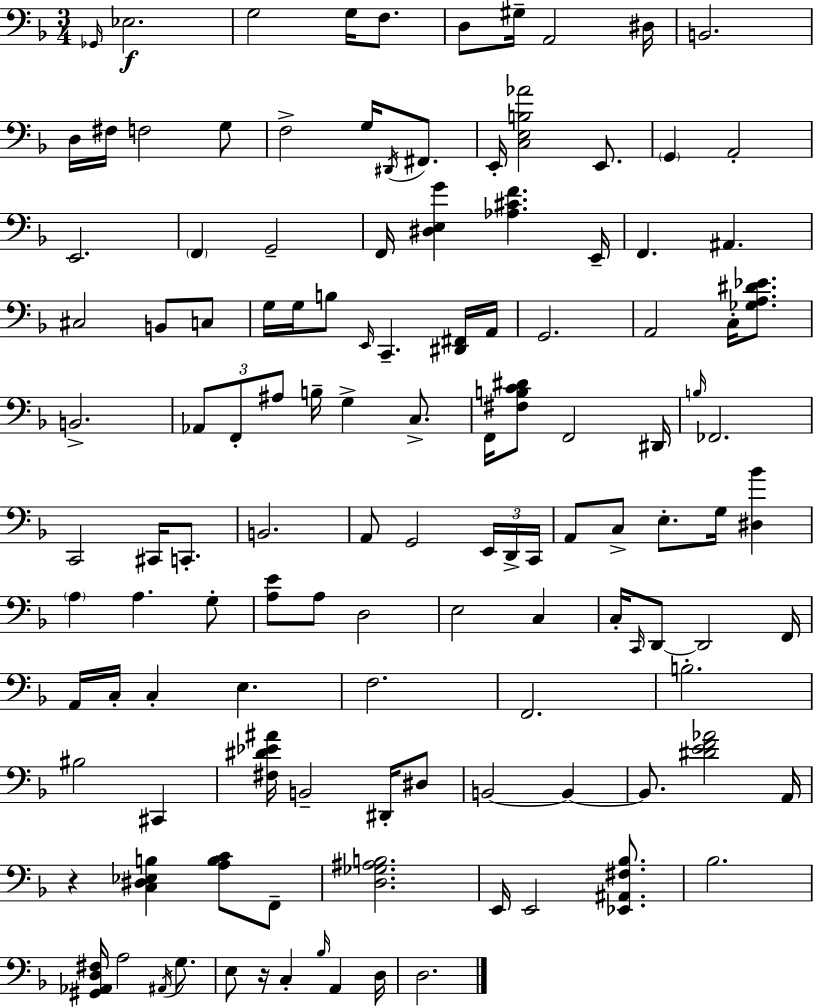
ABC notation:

X:1
T:
M:3/4
L:1/8
K:F clef=bass
{_G,,/2} !f!_E,6 | G,4 G,/2 F,3/2 | D, !tenuto!^G,/2 A,,4 ^D,/2 | =B,,6 |
D,/2 ^F,/2 =F,4 G, | !accent!F,4 G,/2 {/^D,,/2} ^F,,3/2 | .E,,/2 [C,E,=B,_A]4 E,,3/2 | G,,2 .A,,4 |
E,,6 | F,,2 !tenuto!G,,4 | F,,/2 [^D,E,G]2 [_A,^CF]3 !tenuto!E,,/2 | F,,3 ^A,,3 |
^C,4 =B,, =C, | G,/2 G,/2 =B, {E,,/2} !tenuto!C,,3 [^D,,^F,,]/2 A,,/2 | G,,6 | A,,4 .C,/2 [_G,A,^D_E]3/2 |
!accent!=B,,6 | (3_A,, .F,, ^A, !tenuto!=B,/2 !accent!G,2 !accent!C,3/2 | F,,/2 [^F,=B,C^D] =F,,4 ^D,,/2 | {=B,/2} _F,,6 |
C,,4 ^C,,/2 .=C,,3/2 | =B,,6 | A,, G,,4 (3E,,/2 !accent!D,,/2 C,,/2 | A,, !accent!C, .E,3/2 G,/2 [^D,B]2 |
A,2 A,3 .G, | [A,E] A, D,4 | E,4 C,2 | .C,/2 {C,,/2} D,,- D,,4 F,,/2 |
A,,/2 .C,/2 .C,2 E,3 | F,6 | F,,6 | .=B,6 |
^B,4 ^C,,2 | [^F,^D_E^A]/2 !tenuto!=B,,4 .^D,,/2 ^D, | =B,,4- =B,,2- | =B,,3/2 [^DEF_A]4 =A,,/2 |
z2 [C,^D,_E,=B,]2 [A,=B,C] !tenuto!F,, | [D,_G,^A,=B,]6 | E,,/2 E,,4 [_E,,^A,,^F,B,]3/2 | B,6 |
[^G,,_A,,D,^F,]/2 =A,4 {/^A,,/2} =G,3/2 | E, z/2 .C,2 {B,/2} A,,2 D,/2 | D,6 |]